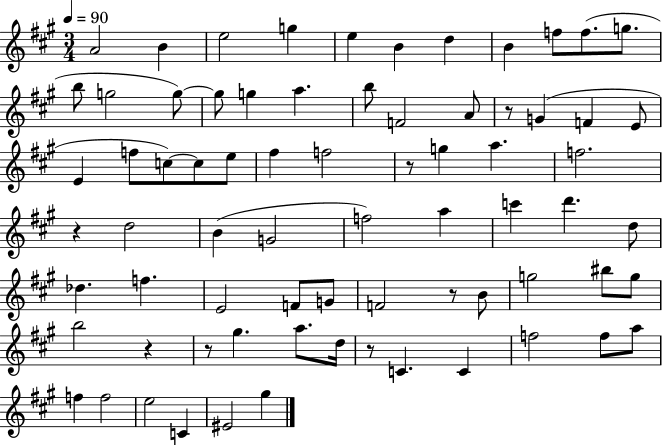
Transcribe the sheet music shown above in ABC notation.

X:1
T:
M:3/4
L:1/8
Q:1/4=90
K:A
A4 B2 | e4 =g2 | e2 B2 d2 | B2 =f (=f3/2 =g3/2 |
b =g4 =g-) | =g =g2 a3 | b =F4 A | z (=G2 =F2 E |
E2 =f =c-) =c e | f2 =f4 | z =g2 a3 | =f6 |
z2 d4 | (B2 =G4 | =f4) a2 | =c'2 d'3 d |
_d3 =f3 | E4 =F =G | =F4 z B | =g4 ^b =g |
b4 z2 | z g3 a3/2 d/2 | z =C3 =C2 | =f4 =f a |
=f2 =f4 | e4 =C2 | ^E4 g2 |]